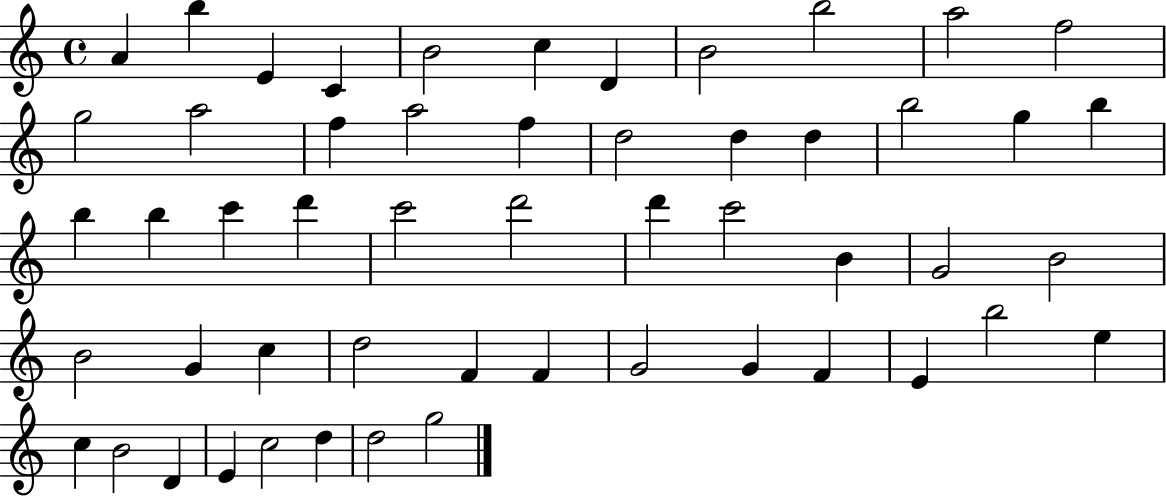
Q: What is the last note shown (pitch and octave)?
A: G5